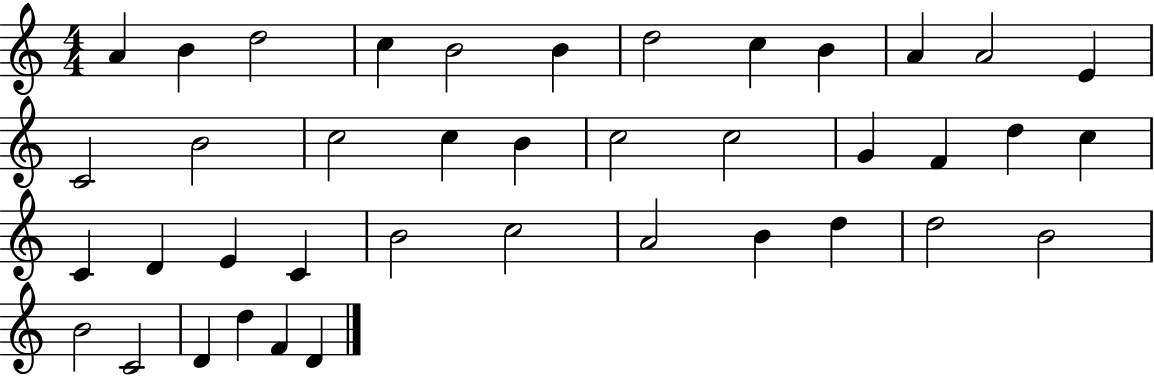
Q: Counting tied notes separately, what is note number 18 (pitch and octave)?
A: C5